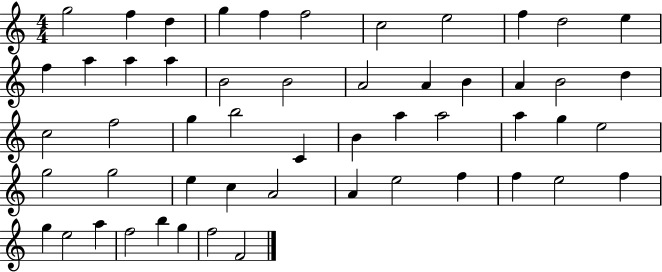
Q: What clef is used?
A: treble